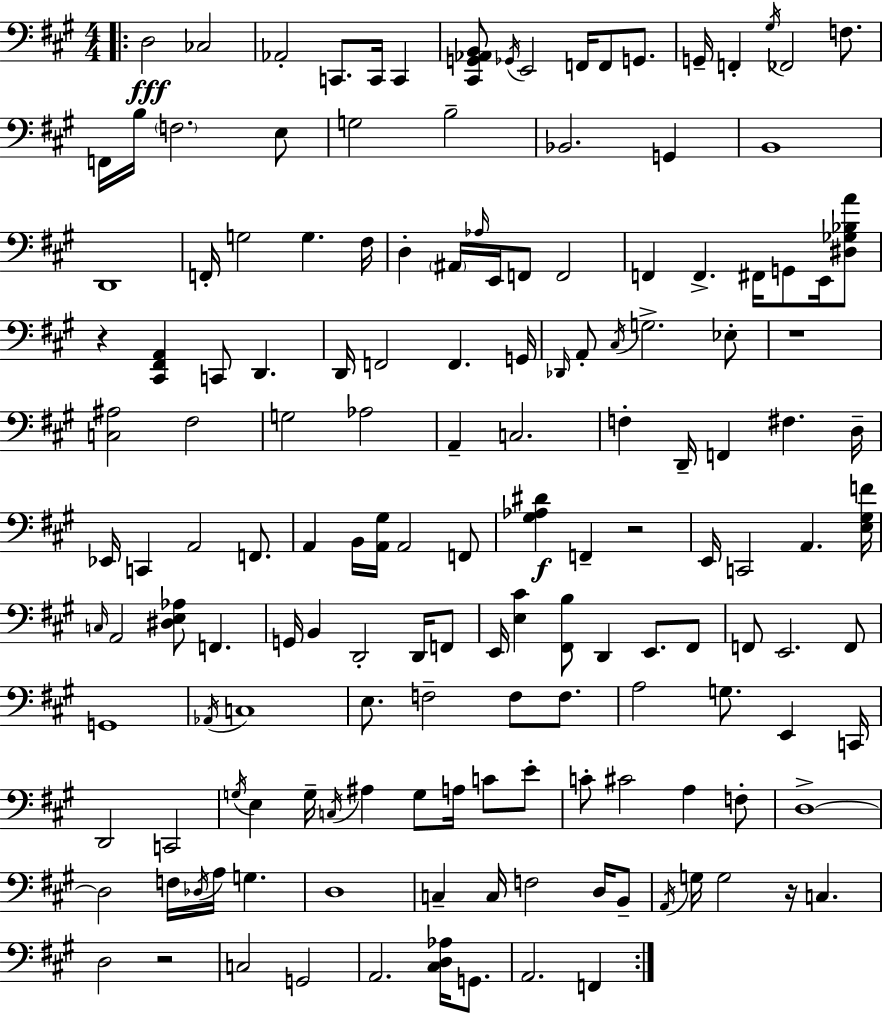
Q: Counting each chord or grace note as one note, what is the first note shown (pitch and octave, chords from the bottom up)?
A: D3